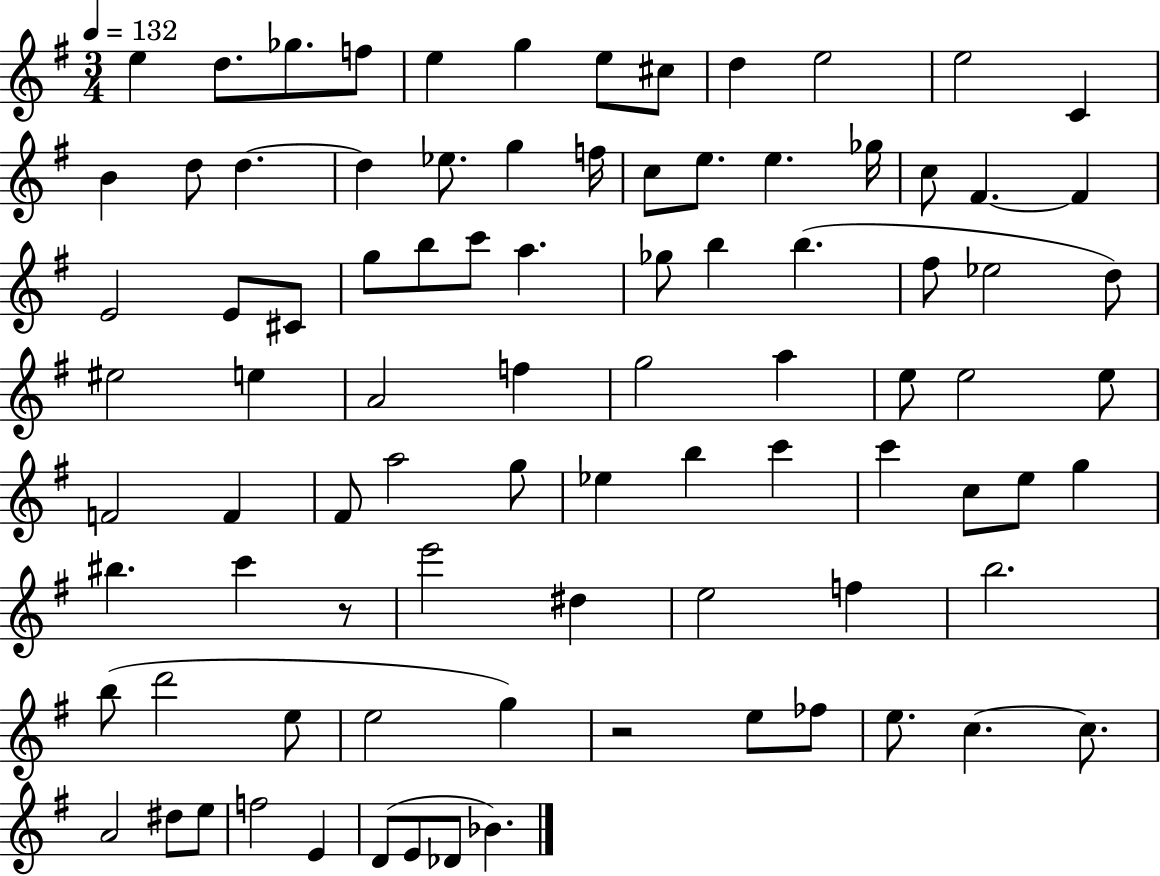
{
  \clef treble
  \numericTimeSignature
  \time 3/4
  \key g \major
  \tempo 4 = 132
  e''4 d''8. ges''8. f''8 | e''4 g''4 e''8 cis''8 | d''4 e''2 | e''2 c'4 | \break b'4 d''8 d''4.~ | d''4 ees''8. g''4 f''16 | c''8 e''8. e''4. ges''16 | c''8 fis'4.~ fis'4 | \break e'2 e'8 cis'8 | g''8 b''8 c'''8 a''4. | ges''8 b''4 b''4.( | fis''8 ees''2 d''8) | \break eis''2 e''4 | a'2 f''4 | g''2 a''4 | e''8 e''2 e''8 | \break f'2 f'4 | fis'8 a''2 g''8 | ees''4 b''4 c'''4 | c'''4 c''8 e''8 g''4 | \break bis''4. c'''4 r8 | e'''2 dis''4 | e''2 f''4 | b''2. | \break b''8( d'''2 e''8 | e''2 g''4) | r2 e''8 fes''8 | e''8. c''4.~ c''8. | \break a'2 dis''8 e''8 | f''2 e'4 | d'8( e'8 des'8 bes'4.) | \bar "|."
}